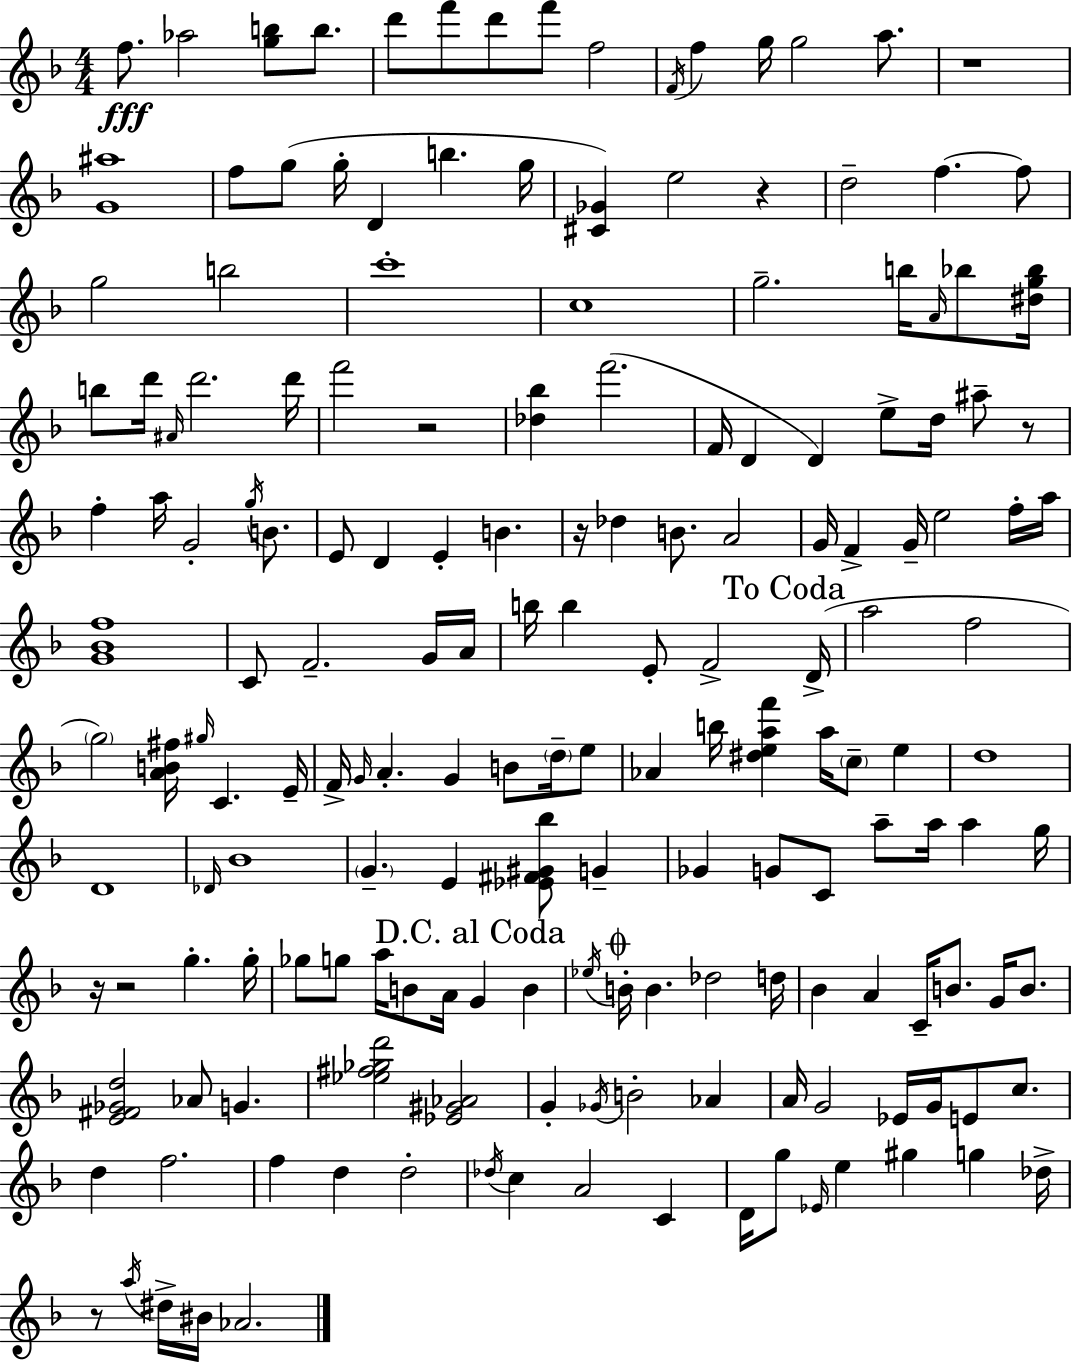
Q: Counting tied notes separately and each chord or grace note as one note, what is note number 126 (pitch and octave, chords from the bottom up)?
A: D5